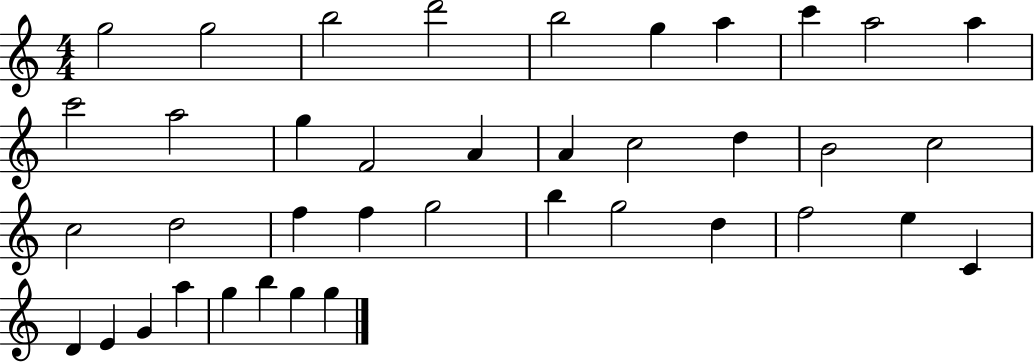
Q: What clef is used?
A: treble